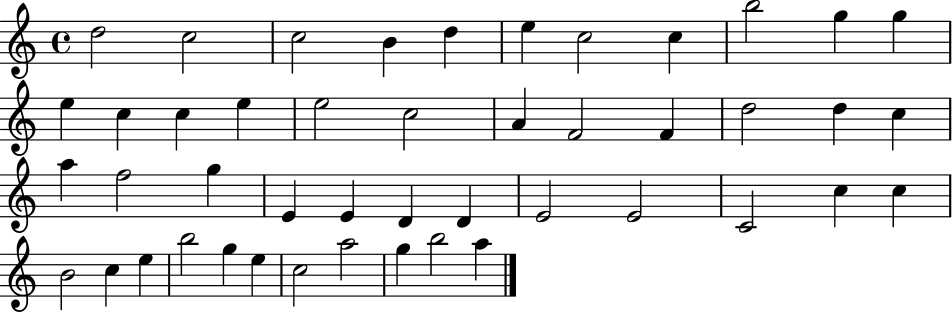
D5/h C5/h C5/h B4/q D5/q E5/q C5/h C5/q B5/h G5/q G5/q E5/q C5/q C5/q E5/q E5/h C5/h A4/q F4/h F4/q D5/h D5/q C5/q A5/q F5/h G5/q E4/q E4/q D4/q D4/q E4/h E4/h C4/h C5/q C5/q B4/h C5/q E5/q B5/h G5/q E5/q C5/h A5/h G5/q B5/h A5/q